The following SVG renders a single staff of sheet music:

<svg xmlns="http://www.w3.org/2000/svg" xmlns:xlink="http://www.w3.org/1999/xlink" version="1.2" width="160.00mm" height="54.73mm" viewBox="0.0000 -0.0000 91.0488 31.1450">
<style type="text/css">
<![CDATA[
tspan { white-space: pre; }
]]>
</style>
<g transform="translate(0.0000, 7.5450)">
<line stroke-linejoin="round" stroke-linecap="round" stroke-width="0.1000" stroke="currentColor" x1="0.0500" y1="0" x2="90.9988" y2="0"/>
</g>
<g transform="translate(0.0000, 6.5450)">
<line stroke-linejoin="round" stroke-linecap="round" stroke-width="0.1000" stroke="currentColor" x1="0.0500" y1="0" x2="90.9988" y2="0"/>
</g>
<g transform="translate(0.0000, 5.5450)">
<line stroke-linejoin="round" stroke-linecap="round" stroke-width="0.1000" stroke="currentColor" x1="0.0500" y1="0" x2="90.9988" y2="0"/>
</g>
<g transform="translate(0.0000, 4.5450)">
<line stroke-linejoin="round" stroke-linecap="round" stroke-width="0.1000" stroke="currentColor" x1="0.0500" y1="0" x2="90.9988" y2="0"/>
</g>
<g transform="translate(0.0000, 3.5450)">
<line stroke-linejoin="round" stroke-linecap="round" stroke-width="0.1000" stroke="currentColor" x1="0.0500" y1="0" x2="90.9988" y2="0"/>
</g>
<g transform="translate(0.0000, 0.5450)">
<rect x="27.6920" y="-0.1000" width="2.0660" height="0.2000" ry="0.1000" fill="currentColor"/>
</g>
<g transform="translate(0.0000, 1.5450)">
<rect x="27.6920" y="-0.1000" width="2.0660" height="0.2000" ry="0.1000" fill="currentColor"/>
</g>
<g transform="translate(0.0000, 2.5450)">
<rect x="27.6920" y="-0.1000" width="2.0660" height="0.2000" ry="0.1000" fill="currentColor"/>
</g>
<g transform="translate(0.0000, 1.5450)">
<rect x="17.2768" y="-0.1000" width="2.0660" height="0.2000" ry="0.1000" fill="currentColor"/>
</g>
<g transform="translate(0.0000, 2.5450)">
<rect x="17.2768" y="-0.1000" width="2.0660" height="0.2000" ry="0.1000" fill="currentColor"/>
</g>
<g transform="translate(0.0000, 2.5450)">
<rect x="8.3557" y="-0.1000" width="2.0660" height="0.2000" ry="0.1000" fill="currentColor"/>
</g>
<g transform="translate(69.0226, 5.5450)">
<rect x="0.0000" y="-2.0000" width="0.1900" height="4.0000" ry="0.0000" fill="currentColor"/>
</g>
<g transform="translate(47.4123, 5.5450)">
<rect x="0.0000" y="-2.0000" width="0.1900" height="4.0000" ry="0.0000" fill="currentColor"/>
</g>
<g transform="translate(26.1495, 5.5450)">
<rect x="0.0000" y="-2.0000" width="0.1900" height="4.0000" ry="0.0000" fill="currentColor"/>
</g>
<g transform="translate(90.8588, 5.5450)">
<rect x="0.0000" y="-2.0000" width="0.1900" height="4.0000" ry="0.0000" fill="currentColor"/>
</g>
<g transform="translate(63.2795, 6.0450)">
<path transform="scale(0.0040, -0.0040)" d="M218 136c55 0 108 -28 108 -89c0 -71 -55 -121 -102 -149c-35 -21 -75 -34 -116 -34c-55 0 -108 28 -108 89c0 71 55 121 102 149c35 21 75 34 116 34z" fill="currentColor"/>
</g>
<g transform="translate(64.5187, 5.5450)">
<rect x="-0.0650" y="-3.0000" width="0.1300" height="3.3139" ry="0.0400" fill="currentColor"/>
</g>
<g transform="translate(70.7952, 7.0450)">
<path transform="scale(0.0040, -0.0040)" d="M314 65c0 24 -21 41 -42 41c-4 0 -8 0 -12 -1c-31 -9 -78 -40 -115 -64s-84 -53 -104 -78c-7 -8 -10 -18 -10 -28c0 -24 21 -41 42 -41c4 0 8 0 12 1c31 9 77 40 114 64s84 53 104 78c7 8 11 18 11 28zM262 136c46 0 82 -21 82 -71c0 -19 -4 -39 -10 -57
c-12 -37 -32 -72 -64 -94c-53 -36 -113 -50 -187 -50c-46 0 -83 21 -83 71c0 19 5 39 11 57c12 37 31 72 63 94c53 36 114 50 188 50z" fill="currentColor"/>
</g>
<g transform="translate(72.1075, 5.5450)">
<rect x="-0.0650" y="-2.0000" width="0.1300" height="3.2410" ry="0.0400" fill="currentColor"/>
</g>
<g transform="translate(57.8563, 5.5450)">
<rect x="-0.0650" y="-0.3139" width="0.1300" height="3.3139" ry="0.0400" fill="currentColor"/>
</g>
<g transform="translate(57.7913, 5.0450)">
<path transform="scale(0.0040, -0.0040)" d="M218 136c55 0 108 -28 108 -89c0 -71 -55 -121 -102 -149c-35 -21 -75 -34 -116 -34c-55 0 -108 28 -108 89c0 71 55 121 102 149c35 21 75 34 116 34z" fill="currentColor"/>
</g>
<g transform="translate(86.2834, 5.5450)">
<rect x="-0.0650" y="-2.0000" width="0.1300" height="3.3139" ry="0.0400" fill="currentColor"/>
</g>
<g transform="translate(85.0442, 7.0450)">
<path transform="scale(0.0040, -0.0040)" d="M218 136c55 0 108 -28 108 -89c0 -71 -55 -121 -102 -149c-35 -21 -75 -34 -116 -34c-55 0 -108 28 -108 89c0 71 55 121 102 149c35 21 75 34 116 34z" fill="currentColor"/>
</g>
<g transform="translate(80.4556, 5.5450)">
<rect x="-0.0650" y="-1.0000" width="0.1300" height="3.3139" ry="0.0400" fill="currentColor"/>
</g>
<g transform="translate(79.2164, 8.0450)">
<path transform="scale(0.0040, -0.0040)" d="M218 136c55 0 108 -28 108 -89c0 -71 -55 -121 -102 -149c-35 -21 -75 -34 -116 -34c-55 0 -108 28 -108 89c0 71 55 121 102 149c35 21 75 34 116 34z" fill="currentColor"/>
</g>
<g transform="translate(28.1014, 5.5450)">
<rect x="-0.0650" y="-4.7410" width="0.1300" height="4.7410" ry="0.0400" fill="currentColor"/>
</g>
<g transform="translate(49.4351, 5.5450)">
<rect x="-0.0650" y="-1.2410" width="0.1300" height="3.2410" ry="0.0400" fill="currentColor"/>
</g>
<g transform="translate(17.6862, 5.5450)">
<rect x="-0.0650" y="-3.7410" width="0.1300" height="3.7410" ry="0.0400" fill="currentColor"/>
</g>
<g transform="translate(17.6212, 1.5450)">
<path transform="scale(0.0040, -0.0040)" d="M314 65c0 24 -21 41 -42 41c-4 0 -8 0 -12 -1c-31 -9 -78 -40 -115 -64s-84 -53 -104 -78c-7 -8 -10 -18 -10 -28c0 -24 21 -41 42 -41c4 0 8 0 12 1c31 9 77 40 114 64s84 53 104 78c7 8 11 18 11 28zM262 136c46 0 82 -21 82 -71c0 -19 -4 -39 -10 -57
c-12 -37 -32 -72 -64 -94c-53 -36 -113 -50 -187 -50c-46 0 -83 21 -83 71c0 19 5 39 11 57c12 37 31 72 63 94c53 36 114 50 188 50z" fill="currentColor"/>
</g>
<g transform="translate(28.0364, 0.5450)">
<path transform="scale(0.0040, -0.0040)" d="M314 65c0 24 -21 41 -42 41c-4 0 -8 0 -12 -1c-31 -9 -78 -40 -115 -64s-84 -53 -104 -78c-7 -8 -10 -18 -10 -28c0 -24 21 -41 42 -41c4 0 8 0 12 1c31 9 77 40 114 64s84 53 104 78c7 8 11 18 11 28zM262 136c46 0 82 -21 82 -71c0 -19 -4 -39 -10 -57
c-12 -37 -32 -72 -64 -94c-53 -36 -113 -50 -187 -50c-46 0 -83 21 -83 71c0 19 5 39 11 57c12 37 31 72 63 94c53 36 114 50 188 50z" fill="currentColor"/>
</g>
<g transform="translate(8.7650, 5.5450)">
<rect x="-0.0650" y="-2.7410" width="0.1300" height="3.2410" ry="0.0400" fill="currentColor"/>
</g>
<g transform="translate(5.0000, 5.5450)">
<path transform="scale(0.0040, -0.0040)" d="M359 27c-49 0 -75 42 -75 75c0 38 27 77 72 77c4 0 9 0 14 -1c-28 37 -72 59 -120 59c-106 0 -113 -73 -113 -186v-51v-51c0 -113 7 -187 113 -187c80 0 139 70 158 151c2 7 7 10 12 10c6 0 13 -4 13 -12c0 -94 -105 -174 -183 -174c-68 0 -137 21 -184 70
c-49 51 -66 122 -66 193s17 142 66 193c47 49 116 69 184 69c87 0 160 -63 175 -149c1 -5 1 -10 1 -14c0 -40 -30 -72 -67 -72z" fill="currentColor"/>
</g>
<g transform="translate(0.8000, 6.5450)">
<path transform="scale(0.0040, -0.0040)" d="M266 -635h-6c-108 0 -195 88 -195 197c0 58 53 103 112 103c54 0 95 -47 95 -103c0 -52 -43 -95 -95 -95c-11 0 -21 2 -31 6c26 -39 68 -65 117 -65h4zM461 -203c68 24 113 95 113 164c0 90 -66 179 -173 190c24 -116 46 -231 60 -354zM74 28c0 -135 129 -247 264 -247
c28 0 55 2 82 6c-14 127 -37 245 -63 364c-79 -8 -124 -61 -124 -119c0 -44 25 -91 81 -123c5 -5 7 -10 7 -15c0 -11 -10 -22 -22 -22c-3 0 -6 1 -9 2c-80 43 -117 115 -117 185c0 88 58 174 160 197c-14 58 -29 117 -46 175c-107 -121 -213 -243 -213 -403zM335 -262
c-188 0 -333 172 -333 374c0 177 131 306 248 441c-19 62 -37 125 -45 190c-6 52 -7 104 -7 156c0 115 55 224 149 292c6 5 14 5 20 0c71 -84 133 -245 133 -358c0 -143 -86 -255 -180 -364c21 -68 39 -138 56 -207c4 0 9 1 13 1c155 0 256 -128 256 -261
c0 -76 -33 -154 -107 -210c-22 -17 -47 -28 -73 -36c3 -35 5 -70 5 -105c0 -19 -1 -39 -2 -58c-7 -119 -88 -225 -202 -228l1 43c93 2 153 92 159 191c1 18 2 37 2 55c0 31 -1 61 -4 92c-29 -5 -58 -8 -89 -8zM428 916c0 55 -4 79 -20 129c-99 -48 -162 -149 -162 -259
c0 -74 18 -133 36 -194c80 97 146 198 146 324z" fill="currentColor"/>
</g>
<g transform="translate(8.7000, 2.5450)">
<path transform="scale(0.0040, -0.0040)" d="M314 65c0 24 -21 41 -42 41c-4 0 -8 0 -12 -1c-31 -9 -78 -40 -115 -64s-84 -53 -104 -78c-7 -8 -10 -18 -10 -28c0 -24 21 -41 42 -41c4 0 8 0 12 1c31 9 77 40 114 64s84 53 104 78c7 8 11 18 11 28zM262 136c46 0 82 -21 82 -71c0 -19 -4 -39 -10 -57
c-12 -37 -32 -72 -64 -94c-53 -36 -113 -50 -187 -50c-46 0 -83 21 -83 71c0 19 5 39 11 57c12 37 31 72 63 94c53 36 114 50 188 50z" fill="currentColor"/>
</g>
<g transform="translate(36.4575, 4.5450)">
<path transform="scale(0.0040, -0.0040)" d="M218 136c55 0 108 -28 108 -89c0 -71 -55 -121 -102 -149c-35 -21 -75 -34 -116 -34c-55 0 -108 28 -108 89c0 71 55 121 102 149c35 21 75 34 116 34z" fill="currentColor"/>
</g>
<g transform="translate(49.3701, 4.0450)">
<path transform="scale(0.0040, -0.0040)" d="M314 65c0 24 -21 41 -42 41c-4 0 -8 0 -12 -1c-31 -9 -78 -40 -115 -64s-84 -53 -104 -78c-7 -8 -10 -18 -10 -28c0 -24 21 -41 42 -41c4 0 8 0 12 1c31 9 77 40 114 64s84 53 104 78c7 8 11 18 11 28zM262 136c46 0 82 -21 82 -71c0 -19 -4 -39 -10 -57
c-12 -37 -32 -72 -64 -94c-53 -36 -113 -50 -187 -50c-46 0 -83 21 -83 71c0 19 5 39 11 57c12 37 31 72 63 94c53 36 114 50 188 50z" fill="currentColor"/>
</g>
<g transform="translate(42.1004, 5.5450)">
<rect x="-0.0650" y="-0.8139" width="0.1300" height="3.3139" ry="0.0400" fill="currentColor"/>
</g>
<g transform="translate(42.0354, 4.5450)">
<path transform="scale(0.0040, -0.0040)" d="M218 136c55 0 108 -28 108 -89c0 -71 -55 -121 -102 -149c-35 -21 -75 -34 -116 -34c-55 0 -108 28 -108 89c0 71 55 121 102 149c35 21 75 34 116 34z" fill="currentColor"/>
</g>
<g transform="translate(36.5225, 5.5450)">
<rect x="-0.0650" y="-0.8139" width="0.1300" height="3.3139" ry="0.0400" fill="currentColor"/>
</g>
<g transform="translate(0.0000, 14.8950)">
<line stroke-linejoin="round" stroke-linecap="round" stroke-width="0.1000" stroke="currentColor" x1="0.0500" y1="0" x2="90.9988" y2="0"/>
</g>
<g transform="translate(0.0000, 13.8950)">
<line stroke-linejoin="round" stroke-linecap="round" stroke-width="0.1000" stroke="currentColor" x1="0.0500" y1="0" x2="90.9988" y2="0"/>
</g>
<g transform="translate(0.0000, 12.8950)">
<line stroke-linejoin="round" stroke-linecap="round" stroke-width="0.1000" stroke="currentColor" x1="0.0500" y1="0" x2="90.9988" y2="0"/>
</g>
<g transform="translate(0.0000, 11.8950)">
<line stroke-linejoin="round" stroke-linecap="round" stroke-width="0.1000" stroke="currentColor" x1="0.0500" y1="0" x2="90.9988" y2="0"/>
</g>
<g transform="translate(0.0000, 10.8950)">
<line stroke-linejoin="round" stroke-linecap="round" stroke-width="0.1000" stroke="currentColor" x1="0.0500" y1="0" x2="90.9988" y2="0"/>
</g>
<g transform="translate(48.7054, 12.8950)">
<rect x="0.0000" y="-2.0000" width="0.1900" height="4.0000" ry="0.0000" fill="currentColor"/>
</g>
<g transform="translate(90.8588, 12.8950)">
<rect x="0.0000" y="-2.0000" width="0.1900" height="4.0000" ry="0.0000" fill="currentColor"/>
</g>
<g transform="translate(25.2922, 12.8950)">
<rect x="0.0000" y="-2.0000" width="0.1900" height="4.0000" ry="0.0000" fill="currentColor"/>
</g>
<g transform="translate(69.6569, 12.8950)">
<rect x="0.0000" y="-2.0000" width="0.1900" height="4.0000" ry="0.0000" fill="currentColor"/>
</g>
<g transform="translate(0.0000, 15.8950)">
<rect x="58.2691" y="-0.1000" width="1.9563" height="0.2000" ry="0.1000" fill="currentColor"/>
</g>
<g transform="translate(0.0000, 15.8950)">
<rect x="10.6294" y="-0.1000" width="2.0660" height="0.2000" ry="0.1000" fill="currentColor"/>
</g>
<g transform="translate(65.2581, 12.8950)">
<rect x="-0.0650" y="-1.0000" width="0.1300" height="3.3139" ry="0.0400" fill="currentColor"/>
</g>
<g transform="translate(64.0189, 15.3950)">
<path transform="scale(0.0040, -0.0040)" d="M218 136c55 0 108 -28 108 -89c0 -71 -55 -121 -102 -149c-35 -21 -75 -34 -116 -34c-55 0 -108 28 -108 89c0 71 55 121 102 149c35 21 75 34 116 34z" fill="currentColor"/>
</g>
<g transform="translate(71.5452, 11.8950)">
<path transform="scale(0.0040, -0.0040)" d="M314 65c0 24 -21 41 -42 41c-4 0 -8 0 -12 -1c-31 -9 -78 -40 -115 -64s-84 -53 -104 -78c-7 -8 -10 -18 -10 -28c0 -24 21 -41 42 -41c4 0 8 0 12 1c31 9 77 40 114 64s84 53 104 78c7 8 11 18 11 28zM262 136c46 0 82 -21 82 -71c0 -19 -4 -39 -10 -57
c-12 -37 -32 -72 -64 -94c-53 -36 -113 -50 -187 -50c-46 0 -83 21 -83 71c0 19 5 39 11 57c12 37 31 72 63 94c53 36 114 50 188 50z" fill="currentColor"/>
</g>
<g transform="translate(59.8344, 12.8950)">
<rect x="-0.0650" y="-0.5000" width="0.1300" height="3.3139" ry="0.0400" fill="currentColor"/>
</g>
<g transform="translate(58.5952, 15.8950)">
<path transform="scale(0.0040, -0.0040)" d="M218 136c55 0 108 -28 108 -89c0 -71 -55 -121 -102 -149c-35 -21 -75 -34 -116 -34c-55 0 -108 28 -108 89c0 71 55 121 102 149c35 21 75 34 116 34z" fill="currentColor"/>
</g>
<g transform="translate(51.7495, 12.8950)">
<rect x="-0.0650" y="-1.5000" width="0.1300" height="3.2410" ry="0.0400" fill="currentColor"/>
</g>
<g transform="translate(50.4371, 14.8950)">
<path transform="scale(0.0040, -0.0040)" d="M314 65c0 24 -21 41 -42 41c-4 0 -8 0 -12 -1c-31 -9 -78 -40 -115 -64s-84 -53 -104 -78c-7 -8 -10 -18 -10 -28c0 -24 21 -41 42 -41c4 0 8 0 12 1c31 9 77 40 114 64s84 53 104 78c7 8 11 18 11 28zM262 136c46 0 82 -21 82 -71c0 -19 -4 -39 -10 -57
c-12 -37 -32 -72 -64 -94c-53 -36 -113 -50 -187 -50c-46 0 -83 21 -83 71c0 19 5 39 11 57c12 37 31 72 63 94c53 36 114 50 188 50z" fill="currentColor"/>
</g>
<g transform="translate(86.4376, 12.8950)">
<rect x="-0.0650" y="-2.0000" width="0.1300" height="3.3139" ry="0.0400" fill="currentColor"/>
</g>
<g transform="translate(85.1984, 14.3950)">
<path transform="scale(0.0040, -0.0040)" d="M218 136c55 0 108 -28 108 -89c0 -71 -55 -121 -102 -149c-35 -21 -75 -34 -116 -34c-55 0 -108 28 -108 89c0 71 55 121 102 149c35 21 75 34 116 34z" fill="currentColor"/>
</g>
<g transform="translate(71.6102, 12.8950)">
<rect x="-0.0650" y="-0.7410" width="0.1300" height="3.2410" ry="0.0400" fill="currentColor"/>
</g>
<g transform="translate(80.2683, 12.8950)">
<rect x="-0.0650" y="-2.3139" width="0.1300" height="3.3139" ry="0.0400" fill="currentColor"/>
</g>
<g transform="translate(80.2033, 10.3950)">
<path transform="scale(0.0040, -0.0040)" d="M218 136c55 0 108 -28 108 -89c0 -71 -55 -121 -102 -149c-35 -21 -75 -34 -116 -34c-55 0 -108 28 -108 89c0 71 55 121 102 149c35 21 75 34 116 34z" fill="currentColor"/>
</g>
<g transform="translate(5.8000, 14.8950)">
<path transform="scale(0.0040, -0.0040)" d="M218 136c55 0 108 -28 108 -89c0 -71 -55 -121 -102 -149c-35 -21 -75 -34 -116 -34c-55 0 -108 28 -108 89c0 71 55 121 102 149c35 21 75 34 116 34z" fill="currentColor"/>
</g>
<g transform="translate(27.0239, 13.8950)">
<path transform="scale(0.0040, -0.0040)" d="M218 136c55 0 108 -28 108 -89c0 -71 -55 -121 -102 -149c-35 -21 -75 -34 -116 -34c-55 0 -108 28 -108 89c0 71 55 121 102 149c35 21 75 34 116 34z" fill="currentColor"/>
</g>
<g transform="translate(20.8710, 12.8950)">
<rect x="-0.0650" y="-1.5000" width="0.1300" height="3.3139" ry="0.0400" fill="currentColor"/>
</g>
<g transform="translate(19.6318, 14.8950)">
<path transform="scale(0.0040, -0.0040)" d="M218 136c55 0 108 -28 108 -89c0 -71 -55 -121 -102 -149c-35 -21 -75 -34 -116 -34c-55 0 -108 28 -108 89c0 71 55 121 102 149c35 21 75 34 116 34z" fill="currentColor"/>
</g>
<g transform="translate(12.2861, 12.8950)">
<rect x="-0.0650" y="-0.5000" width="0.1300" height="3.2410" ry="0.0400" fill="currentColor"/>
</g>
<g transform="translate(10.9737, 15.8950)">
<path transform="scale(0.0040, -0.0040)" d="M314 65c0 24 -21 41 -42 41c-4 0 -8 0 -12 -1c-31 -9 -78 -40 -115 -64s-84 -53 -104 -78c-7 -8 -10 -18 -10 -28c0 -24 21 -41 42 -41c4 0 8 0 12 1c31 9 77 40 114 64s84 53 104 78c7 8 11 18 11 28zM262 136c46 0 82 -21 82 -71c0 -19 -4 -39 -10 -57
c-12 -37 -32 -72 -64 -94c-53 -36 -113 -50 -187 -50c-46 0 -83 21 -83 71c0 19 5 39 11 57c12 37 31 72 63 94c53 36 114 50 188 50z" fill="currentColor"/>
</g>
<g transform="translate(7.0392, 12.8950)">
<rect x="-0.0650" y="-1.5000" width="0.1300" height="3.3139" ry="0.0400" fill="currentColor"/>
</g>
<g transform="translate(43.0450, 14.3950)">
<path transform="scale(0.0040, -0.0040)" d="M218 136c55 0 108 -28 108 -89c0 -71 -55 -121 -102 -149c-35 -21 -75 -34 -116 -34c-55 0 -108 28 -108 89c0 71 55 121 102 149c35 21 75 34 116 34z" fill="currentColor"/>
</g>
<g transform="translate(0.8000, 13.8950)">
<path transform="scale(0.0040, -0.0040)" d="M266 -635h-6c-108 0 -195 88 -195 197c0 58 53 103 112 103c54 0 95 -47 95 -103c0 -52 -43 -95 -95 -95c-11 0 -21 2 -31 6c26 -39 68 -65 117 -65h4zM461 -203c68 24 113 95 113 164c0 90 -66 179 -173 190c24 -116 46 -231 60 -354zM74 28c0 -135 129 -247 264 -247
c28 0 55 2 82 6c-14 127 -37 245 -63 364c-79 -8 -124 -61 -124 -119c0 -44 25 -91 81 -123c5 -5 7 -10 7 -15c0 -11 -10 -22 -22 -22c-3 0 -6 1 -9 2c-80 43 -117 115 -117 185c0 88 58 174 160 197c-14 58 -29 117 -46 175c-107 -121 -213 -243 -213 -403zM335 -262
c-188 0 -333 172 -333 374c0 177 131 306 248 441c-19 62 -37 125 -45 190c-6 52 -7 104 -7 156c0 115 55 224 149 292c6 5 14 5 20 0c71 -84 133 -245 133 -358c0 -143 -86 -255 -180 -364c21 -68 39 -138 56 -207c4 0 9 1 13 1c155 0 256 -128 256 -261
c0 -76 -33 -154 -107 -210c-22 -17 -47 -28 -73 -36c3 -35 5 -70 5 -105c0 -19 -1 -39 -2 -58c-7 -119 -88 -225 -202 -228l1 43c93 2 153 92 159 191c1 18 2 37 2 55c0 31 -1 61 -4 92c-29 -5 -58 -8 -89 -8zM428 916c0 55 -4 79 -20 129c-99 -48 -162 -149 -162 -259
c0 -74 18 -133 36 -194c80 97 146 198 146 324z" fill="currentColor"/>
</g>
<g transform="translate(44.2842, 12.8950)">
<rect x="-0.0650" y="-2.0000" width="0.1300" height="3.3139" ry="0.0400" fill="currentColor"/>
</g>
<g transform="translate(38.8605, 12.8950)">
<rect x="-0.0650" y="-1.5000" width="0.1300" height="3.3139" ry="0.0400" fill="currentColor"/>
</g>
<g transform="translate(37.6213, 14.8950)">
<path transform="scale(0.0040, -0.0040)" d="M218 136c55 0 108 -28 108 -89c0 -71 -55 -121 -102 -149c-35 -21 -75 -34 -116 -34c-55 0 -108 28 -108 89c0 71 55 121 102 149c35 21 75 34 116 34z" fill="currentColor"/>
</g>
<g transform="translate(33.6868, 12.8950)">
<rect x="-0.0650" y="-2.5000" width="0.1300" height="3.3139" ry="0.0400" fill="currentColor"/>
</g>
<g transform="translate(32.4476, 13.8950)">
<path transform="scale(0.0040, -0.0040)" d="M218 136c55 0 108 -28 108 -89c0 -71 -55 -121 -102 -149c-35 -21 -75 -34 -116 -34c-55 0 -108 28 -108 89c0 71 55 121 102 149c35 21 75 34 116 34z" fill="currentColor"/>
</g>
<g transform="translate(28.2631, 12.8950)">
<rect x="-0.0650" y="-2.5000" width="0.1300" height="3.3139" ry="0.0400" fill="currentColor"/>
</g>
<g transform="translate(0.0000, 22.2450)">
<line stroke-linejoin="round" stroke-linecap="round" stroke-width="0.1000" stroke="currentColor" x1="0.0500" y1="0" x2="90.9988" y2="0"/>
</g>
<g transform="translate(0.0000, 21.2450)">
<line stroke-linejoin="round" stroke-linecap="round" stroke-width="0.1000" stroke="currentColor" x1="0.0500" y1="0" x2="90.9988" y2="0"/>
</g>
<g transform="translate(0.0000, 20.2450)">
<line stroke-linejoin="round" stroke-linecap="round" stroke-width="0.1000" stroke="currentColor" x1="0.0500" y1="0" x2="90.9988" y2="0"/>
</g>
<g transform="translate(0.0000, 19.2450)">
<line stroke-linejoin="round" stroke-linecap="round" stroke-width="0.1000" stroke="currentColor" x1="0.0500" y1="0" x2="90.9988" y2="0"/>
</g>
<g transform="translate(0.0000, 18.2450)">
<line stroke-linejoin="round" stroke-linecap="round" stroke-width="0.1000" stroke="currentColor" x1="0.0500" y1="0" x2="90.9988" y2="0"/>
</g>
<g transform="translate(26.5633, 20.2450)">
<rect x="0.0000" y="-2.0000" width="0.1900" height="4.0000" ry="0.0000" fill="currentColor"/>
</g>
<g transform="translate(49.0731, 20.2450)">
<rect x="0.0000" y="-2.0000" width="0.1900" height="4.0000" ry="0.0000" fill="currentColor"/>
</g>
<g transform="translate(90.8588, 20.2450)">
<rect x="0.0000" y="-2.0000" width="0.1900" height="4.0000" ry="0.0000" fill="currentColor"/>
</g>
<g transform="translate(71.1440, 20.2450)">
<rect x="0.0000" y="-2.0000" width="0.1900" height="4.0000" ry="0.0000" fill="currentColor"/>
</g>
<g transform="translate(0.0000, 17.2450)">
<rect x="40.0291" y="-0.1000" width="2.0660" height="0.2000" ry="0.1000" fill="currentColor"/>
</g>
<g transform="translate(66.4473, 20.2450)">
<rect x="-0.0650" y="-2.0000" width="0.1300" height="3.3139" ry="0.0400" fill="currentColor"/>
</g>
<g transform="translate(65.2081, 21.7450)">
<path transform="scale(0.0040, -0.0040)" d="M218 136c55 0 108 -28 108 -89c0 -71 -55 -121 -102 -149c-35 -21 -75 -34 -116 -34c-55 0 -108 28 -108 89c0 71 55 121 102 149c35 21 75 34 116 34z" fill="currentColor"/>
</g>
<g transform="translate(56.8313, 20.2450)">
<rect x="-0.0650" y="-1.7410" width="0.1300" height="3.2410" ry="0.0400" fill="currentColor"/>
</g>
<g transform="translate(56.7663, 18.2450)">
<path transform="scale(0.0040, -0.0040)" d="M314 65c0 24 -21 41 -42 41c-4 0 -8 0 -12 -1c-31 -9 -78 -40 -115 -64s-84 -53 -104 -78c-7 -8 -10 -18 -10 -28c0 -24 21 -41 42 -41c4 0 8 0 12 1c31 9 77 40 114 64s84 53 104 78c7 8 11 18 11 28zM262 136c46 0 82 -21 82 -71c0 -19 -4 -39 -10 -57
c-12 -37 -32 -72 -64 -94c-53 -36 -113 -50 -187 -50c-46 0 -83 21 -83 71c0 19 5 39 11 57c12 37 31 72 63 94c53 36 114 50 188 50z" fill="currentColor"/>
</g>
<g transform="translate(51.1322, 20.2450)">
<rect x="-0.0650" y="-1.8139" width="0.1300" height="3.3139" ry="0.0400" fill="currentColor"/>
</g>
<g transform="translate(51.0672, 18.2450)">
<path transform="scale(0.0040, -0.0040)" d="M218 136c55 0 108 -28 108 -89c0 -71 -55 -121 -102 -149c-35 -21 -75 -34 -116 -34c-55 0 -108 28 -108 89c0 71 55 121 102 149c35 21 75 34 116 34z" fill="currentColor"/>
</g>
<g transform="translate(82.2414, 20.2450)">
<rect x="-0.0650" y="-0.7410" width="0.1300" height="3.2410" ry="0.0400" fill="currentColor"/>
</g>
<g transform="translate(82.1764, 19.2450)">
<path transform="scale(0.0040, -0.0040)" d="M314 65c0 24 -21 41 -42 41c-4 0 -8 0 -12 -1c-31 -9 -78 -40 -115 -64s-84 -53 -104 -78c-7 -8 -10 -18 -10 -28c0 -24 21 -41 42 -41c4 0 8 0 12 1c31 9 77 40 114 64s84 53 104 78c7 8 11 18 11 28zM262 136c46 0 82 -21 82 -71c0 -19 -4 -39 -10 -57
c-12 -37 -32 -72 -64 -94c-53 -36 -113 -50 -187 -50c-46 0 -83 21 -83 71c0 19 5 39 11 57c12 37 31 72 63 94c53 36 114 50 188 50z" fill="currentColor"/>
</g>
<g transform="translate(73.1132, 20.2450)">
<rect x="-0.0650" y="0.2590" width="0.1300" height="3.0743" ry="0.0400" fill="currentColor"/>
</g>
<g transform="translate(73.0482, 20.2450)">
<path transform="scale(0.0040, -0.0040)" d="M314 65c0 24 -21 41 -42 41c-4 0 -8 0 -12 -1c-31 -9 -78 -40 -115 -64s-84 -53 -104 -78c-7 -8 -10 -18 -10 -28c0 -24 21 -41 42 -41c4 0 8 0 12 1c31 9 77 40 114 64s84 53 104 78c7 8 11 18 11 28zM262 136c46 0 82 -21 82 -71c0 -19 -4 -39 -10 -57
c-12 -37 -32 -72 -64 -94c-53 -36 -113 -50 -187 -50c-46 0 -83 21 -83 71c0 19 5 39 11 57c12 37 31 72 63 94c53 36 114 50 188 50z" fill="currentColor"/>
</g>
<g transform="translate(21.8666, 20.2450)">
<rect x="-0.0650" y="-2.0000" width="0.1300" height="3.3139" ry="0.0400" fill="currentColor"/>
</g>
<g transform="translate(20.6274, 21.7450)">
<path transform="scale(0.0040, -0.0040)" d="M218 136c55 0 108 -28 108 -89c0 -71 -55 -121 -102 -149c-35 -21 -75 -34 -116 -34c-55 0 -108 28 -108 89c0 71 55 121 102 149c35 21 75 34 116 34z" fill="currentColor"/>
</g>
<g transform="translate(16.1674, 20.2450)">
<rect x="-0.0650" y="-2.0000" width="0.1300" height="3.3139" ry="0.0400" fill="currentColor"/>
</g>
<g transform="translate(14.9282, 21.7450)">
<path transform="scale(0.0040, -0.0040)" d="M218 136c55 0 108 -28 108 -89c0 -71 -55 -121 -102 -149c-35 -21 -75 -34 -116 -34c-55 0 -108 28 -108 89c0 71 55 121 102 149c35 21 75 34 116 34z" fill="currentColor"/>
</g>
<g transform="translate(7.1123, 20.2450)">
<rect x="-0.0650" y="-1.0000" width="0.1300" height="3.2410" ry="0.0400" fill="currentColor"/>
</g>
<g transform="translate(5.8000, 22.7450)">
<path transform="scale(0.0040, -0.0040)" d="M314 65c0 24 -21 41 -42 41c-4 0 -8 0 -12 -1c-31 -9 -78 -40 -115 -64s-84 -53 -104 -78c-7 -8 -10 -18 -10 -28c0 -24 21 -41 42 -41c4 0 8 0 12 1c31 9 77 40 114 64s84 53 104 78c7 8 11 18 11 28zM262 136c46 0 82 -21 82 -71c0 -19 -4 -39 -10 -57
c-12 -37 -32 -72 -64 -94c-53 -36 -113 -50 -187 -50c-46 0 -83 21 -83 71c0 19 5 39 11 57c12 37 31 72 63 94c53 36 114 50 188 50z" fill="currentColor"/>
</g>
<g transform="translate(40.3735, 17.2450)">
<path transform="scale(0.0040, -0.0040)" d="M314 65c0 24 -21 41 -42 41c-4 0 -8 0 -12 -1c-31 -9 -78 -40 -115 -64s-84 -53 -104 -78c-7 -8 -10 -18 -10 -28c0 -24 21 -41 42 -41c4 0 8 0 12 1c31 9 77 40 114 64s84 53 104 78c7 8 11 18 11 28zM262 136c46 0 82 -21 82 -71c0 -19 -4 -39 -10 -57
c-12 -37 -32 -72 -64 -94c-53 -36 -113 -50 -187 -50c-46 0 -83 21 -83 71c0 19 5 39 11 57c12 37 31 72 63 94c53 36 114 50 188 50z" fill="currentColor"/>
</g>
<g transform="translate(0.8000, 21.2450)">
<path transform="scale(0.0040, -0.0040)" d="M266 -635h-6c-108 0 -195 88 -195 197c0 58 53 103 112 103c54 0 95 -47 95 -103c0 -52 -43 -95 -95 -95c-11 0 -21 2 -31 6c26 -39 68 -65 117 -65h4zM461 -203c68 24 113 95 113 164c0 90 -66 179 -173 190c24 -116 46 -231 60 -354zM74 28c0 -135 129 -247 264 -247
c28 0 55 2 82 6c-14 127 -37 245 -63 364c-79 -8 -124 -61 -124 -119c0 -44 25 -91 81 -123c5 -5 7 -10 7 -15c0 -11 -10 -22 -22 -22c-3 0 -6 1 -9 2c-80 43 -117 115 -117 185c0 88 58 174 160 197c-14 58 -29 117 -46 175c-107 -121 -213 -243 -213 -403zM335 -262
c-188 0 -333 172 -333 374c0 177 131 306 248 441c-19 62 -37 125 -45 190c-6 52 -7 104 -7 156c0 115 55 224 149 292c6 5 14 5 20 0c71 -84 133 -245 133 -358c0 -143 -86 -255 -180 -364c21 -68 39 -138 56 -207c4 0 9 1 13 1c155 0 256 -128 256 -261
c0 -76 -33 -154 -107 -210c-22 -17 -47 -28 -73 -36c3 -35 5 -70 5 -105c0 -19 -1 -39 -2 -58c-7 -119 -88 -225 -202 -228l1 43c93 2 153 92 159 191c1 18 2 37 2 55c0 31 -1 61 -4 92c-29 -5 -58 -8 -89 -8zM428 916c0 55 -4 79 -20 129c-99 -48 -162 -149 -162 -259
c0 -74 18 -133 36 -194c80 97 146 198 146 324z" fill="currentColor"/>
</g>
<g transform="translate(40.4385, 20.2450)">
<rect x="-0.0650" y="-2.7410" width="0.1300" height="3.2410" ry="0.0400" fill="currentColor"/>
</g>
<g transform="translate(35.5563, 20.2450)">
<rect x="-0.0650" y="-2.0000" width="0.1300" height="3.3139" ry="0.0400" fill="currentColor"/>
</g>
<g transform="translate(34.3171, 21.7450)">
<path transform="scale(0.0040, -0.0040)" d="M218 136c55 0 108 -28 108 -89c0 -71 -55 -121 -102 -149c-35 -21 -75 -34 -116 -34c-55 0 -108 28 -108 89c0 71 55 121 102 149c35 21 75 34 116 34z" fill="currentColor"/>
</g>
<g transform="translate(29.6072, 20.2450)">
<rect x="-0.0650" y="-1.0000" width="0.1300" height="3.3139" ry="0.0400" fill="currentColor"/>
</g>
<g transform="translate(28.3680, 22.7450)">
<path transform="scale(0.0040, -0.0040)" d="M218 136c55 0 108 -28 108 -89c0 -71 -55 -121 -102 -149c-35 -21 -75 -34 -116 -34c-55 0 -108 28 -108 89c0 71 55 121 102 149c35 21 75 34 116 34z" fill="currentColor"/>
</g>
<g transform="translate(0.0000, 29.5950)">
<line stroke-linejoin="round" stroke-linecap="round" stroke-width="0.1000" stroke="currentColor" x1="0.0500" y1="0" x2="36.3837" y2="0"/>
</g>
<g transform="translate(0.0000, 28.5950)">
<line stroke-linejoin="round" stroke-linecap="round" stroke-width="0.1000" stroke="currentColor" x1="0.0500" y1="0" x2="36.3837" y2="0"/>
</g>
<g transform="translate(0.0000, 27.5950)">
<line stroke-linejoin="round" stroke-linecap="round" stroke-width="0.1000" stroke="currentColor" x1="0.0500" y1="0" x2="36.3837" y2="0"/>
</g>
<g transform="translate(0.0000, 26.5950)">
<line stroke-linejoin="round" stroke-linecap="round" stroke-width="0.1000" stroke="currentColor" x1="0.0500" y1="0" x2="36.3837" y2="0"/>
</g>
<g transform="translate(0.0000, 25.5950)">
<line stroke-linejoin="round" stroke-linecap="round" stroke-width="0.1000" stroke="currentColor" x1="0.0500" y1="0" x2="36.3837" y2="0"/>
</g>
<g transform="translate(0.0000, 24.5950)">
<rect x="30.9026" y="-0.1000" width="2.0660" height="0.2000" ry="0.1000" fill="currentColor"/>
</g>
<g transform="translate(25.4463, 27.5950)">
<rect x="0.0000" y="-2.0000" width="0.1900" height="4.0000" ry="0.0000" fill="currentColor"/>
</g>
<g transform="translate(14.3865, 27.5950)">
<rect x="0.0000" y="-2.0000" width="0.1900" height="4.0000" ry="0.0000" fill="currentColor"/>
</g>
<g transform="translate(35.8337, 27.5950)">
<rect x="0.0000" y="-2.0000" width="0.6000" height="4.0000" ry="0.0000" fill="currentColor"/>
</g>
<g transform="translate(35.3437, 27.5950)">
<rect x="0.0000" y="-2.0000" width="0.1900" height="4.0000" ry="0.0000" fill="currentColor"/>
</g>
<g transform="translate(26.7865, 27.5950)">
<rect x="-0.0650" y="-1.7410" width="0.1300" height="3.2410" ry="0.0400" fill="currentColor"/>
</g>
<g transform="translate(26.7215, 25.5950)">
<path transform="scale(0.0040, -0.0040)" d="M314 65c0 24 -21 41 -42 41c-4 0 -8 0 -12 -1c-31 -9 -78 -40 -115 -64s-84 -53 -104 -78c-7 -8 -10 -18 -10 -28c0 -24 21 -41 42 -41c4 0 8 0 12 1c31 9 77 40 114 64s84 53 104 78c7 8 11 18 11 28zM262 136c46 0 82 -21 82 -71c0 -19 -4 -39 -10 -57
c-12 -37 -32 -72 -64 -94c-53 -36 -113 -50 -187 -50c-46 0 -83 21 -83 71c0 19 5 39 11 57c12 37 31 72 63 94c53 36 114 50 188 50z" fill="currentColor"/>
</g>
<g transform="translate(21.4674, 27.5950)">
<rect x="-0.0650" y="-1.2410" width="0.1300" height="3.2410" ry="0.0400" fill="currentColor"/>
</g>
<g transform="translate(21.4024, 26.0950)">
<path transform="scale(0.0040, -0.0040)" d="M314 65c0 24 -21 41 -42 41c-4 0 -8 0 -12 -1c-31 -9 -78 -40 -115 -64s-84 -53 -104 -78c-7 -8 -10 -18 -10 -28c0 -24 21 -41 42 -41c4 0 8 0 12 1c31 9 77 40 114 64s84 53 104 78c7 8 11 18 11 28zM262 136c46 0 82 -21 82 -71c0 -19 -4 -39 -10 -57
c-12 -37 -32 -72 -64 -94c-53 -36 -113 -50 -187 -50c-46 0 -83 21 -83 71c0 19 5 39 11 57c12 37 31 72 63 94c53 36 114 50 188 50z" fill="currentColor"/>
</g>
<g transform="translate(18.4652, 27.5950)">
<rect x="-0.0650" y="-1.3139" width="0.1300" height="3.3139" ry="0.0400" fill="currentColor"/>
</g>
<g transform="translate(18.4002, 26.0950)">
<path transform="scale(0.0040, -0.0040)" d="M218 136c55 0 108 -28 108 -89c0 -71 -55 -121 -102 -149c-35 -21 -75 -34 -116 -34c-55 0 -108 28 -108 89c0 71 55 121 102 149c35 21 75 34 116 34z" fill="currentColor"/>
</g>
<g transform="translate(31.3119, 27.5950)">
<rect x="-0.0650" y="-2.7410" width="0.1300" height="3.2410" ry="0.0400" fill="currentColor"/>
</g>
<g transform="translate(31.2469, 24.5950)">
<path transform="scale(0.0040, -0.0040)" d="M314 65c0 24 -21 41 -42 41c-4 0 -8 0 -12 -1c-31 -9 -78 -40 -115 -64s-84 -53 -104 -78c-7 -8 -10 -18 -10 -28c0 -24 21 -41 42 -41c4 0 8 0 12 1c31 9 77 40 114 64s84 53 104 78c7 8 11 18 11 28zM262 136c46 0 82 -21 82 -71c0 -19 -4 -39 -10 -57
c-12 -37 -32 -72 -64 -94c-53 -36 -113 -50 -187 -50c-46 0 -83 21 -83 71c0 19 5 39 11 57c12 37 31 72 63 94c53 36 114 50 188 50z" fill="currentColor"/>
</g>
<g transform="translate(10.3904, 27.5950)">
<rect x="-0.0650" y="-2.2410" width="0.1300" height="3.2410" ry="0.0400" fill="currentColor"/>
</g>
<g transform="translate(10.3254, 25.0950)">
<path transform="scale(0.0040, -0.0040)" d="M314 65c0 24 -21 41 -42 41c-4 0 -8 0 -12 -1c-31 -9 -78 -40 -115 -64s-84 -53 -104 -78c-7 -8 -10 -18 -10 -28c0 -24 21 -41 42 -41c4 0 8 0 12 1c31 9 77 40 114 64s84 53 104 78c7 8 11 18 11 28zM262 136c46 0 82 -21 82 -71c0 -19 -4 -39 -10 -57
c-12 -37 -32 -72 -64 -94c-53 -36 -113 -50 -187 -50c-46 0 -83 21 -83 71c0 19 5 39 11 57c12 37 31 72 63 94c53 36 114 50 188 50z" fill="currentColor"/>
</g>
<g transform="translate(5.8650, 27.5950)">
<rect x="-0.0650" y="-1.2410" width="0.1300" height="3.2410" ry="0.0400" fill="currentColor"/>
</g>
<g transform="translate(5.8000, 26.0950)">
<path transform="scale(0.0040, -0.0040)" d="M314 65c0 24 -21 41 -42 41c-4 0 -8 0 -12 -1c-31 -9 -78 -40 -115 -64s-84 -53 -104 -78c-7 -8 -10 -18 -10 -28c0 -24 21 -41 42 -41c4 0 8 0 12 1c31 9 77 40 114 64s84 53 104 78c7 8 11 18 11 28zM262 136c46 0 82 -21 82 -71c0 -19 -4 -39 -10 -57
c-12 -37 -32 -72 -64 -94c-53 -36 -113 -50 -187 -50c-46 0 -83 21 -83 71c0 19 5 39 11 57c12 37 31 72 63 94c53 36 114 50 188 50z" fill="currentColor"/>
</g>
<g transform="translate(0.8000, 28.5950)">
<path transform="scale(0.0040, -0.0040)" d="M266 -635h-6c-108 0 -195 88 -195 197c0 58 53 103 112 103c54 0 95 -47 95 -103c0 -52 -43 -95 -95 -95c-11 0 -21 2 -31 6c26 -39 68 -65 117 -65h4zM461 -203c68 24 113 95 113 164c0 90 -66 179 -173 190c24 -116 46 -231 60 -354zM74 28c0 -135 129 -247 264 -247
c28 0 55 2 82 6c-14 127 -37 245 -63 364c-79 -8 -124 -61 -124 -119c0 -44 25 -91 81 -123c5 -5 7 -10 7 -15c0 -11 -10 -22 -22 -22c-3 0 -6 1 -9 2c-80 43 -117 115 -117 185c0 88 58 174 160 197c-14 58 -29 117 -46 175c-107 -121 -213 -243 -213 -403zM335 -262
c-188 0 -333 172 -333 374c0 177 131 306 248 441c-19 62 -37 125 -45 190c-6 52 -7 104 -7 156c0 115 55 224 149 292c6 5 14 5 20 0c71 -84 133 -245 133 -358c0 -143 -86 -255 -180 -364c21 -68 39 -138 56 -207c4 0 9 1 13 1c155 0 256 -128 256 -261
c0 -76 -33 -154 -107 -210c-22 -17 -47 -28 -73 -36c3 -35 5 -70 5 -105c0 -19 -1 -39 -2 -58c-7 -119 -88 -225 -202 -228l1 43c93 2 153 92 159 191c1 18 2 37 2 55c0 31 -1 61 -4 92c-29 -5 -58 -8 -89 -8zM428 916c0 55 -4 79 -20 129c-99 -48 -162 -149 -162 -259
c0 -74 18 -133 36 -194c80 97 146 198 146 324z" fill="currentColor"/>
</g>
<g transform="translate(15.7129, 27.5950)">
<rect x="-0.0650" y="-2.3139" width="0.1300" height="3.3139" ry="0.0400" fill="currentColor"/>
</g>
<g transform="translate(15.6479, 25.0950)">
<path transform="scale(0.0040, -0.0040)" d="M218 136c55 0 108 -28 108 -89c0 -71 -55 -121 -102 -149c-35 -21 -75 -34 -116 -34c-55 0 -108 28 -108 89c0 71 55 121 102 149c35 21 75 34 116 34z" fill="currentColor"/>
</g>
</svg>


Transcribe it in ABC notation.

X:1
T:
M:C
L:1/8
K:C
a4 c'4 | e'4 d2 d2 | e4 c2 A2 | F4 D2 F2 |
E2 C4 E2 | G2 G2 E2 F2 | E4 C2 D2 | d4 g2 F2 |
D4 F2 F2 | D2 F2 a4 | f2 f4 F2 | B4 d4 |
e4 g4 | g2 e2 e4 | f4 a4 |]